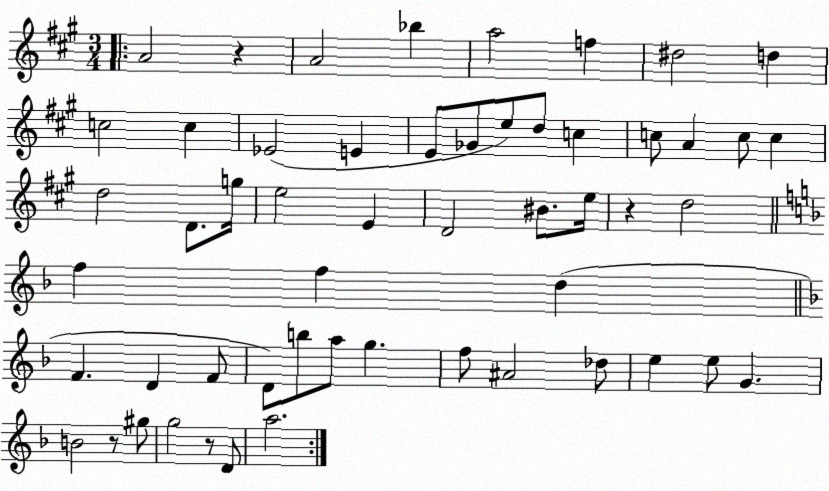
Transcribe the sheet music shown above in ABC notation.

X:1
T:
M:3/4
L:1/8
K:A
|: A4 z2 | A4 _b2 | a4 =f2 | ^d4 =d2 |
=c4 =c2 | (_E4 =E2 | E _G e) d =c2 | =c A2 =c =c2 |
d4 D3/2 =g/2 | e4 E2 | D4 ^B3/2 e/2 | z2 d4 ||
K:Dm
f2 f2 (d2 ||
K:F
F3 D2 F | D) =b a g3 | f ^A4 _d | e2 e G3 |
=B4 z ^g | g4 z D | a6 :|